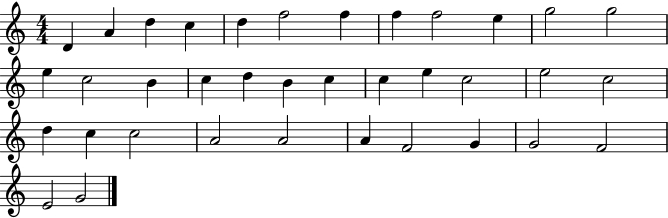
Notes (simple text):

D4/q A4/q D5/q C5/q D5/q F5/h F5/q F5/q F5/h E5/q G5/h G5/h E5/q C5/h B4/q C5/q D5/q B4/q C5/q C5/q E5/q C5/h E5/h C5/h D5/q C5/q C5/h A4/h A4/h A4/q F4/h G4/q G4/h F4/h E4/h G4/h